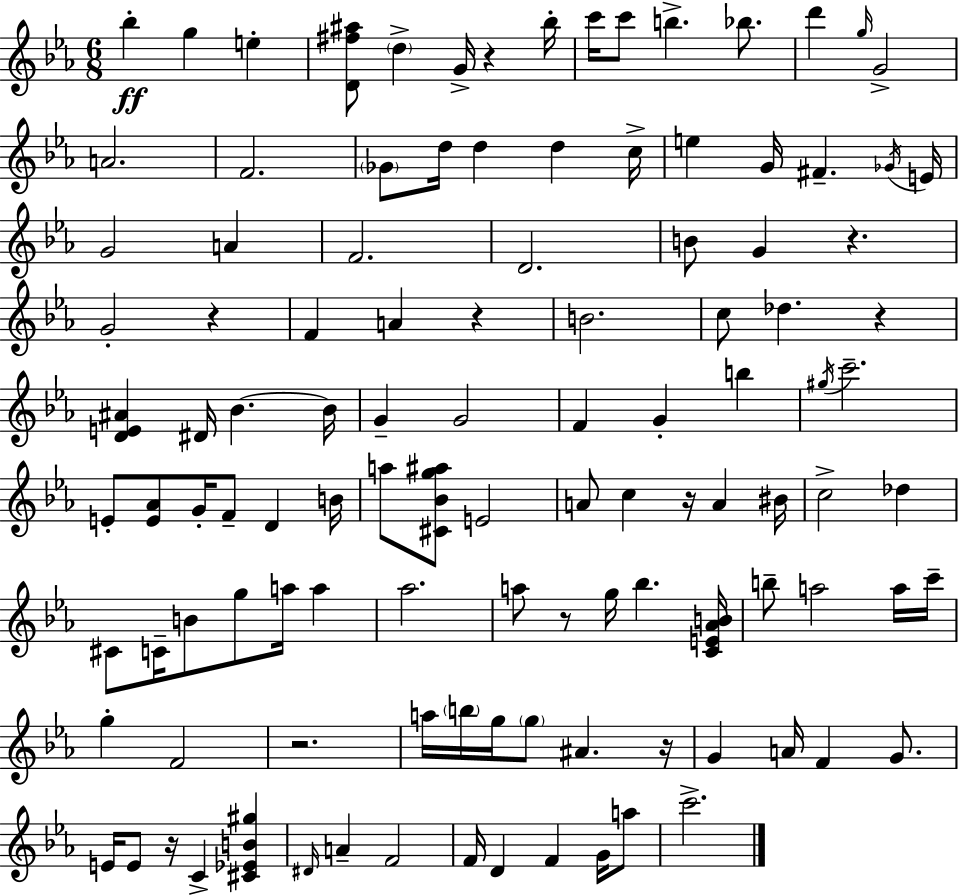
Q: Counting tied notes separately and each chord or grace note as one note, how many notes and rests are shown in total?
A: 113